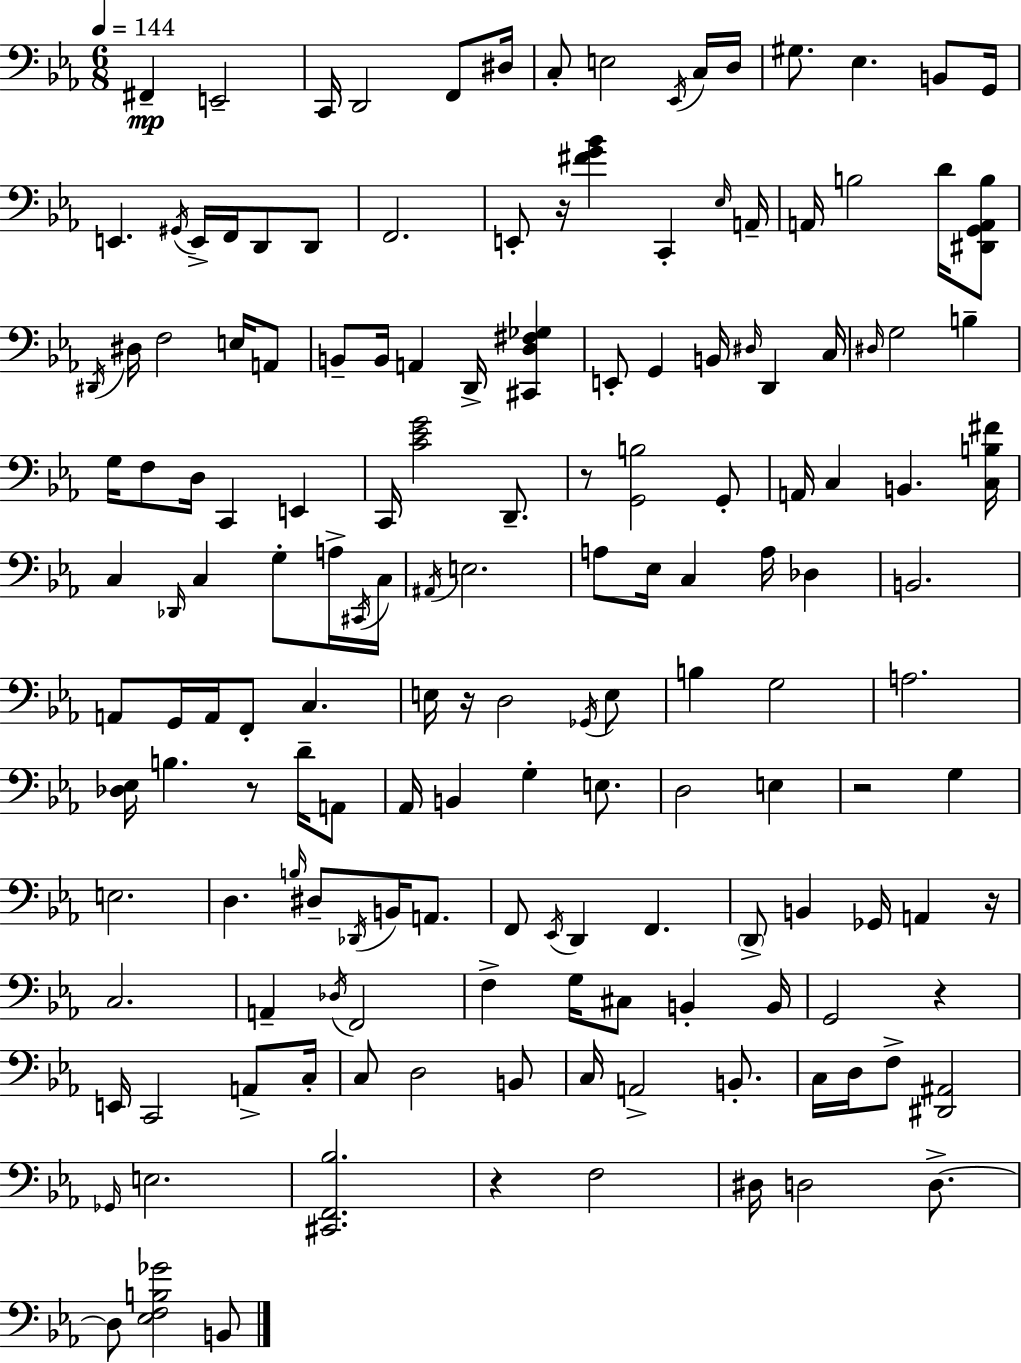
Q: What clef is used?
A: bass